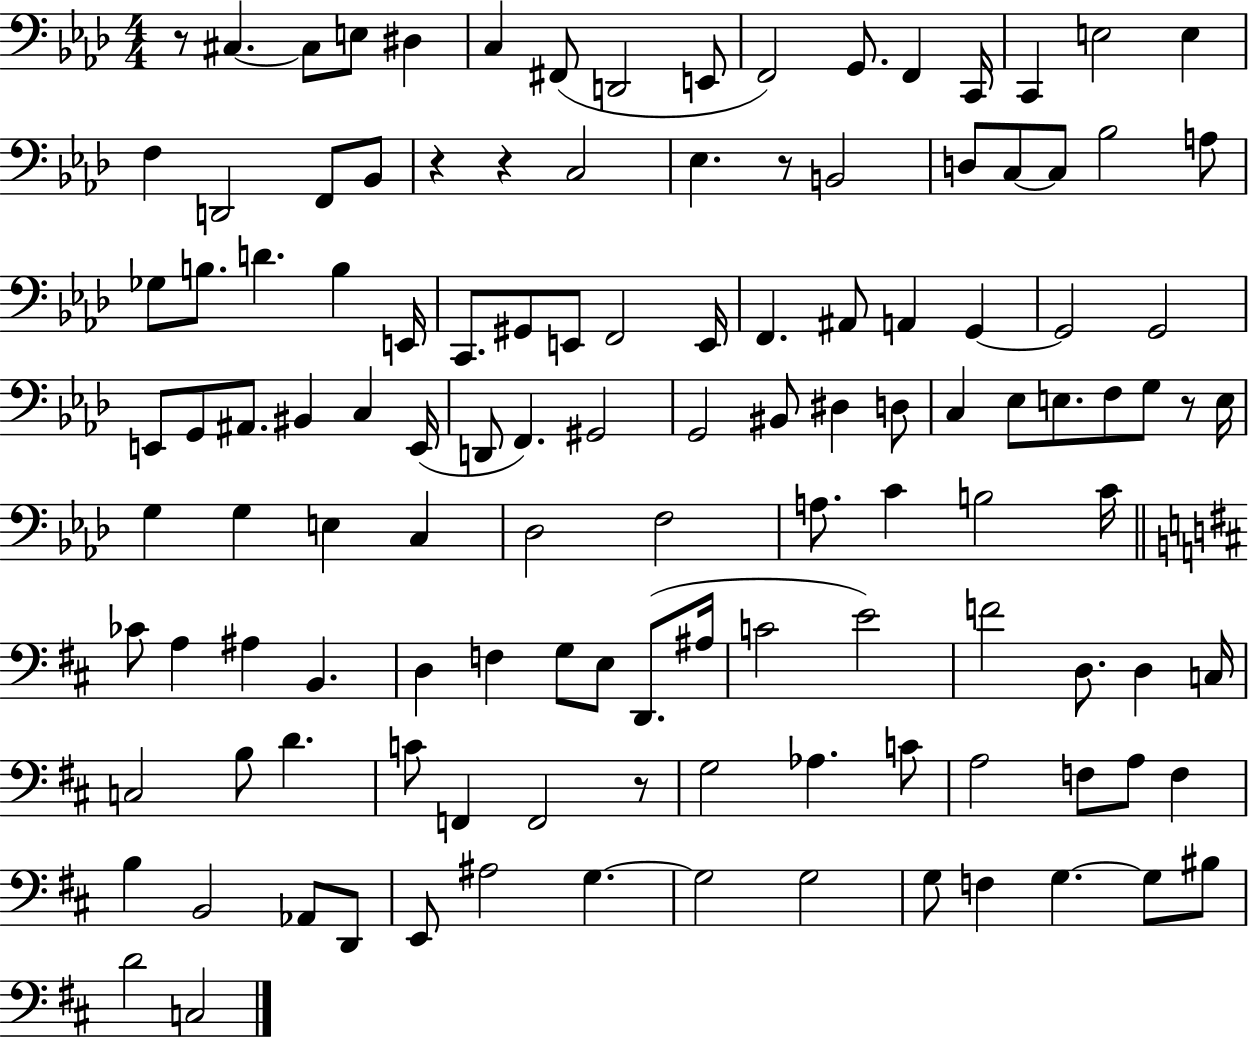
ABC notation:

X:1
T:
M:4/4
L:1/8
K:Ab clef=bass
z ^C,3- ^C, =E, ^D,2 | C,2 (^F,, =D,,4 =E,, | F,,4) G,,3/2 F,,2 C,,/2 | C,,2 =E,4 =E,2 |
F,2 =D,,4 F,, B,, | z2 z2 C,4 | E,3 z =B,,4 | =D, C,- C, B,4 =A, |
_G, =B,3/2 =D3 =B,2 =E,,/2 | C,,3/2 ^G,, =E,, F,,4 =E,,/2 | F,,3 ^A,, =A,,2 G,,2- | G,,4 G,,4 |
=E,, G,, ^A,,3/2 ^B,,2 C,2 (=E,,/2 | =D,, F,,3) ^G,,4 | G,,4 ^B,, ^D,2 =D, | C,2 E, =E,3/2 F, G, z =E,/2 |
G,2 G,2 =E,2 C,2 | D,4 F,4 | =A,3/2 C2 =B,4 C/2 ||
K:D clef=bass
_C A,2 ^A,2 B,,3 | D,2 =F,2 G, E, (D,,3/2 ^A,/2 | =C4 E4) | =F4 D,3/2 D,2 =C,/2 |
=C,4 B, D3 | =C =F,,2 =F,,4 z | G,4 _A,3 =C | A,4 =F, A, =F,2 |
B,2 B,,4 _A,, D,, | E,, ^A,4 G,3- | G,4 G,4 | G, =F,2 G,3- G, ^B, |
D4 =C,4 |]